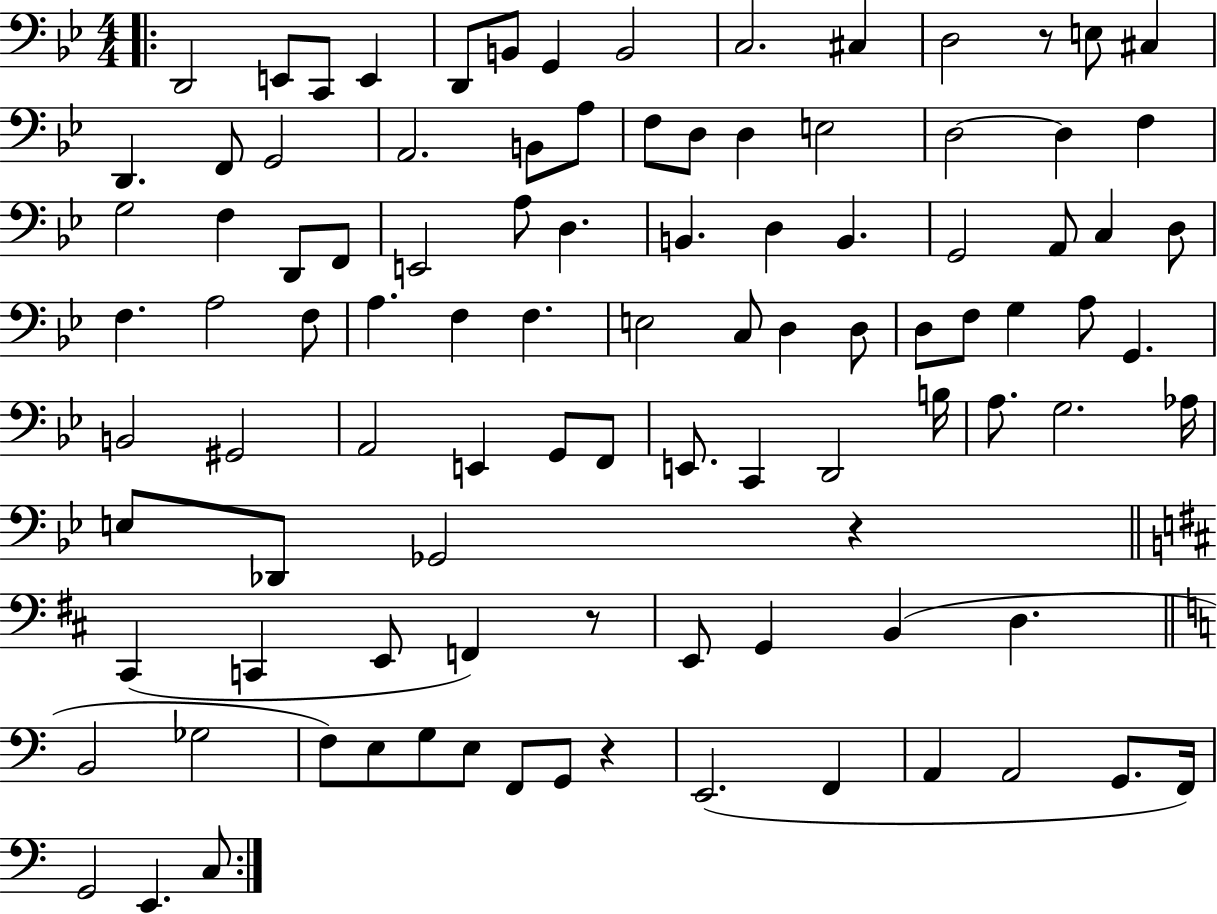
D2/h E2/e C2/e E2/q D2/e B2/e G2/q B2/h C3/h. C#3/q D3/h R/e E3/e C#3/q D2/q. F2/e G2/h A2/h. B2/e A3/e F3/e D3/e D3/q E3/h D3/h D3/q F3/q G3/h F3/q D2/e F2/e E2/h A3/e D3/q. B2/q. D3/q B2/q. G2/h A2/e C3/q D3/e F3/q. A3/h F3/e A3/q. F3/q F3/q. E3/h C3/e D3/q D3/e D3/e F3/e G3/q A3/e G2/q. B2/h G#2/h A2/h E2/q G2/e F2/e E2/e. C2/q D2/h B3/s A3/e. G3/h. Ab3/s E3/e Db2/e Gb2/h R/q C#2/q C2/q E2/e F2/q R/e E2/e G2/q B2/q D3/q. B2/h Gb3/h F3/e E3/e G3/e E3/e F2/e G2/e R/q E2/h. F2/q A2/q A2/h G2/e. F2/s G2/h E2/q. C3/e